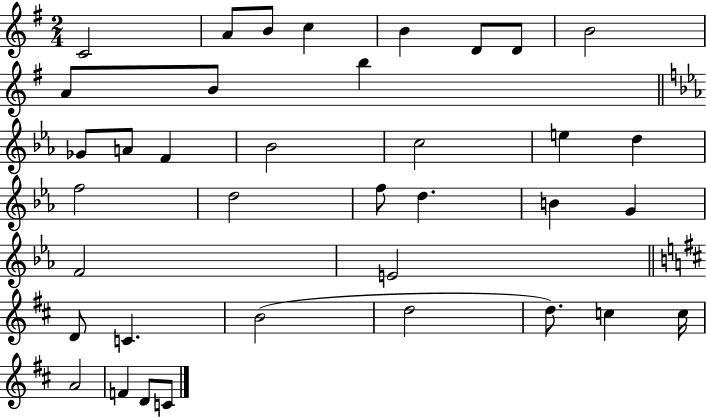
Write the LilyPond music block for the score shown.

{
  \clef treble
  \numericTimeSignature
  \time 2/4
  \key g \major
  c'2 | a'8 b'8 c''4 | b'4 d'8 d'8 | b'2 | \break a'8 b'8 b''4 | \bar "||" \break \key ees \major ges'8 a'8 f'4 | bes'2 | c''2 | e''4 d''4 | \break f''2 | d''2 | f''8 d''4. | b'4 g'4 | \break f'2 | e'2 | \bar "||" \break \key b \minor d'8 c'4. | b'2( | d''2 | d''8.) c''4 c''16 | \break a'2 | f'4 d'8 c'8 | \bar "|."
}